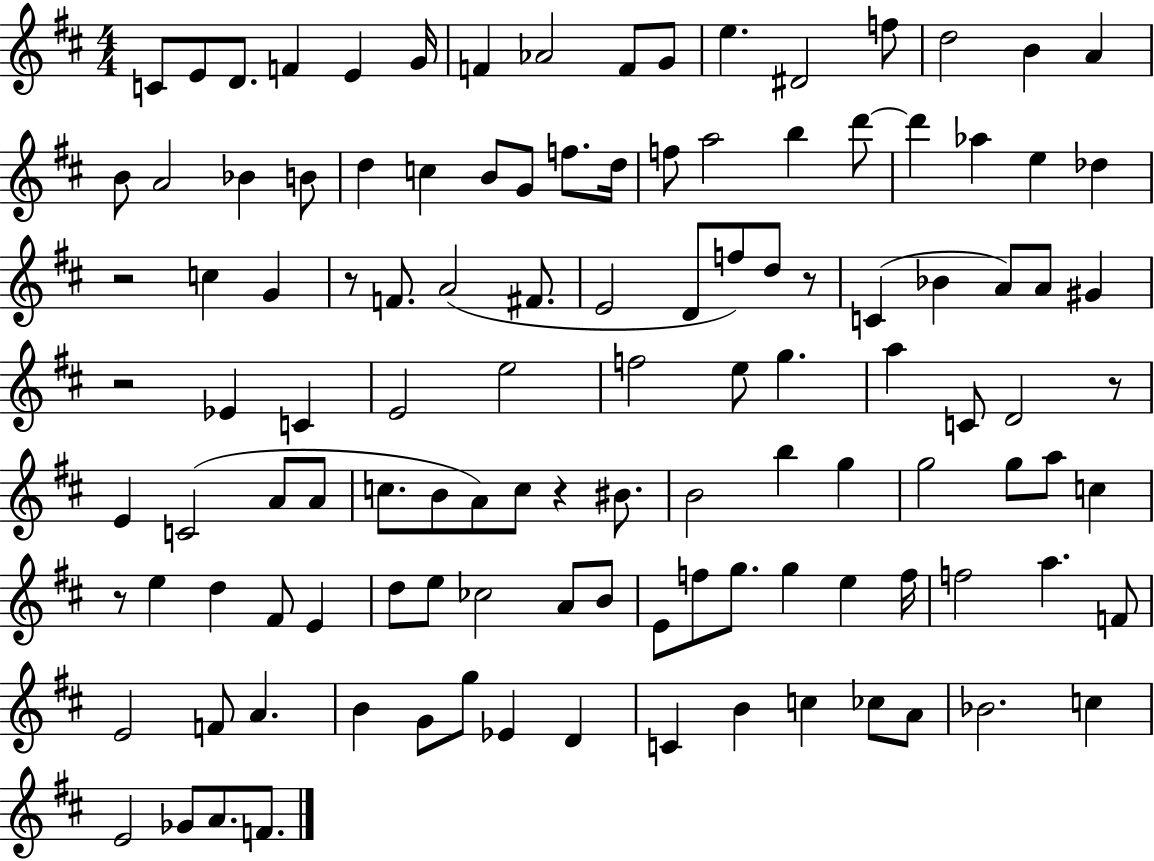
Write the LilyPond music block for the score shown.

{
  \clef treble
  \numericTimeSignature
  \time 4/4
  \key d \major
  c'8 e'8 d'8. f'4 e'4 g'16 | f'4 aes'2 f'8 g'8 | e''4. dis'2 f''8 | d''2 b'4 a'4 | \break b'8 a'2 bes'4 b'8 | d''4 c''4 b'8 g'8 f''8. d''16 | f''8 a''2 b''4 d'''8~ | d'''4 aes''4 e''4 des''4 | \break r2 c''4 g'4 | r8 f'8. a'2( fis'8. | e'2 d'8 f''8) d''8 r8 | c'4( bes'4 a'8) a'8 gis'4 | \break r2 ees'4 c'4 | e'2 e''2 | f''2 e''8 g''4. | a''4 c'8 d'2 r8 | \break e'4 c'2( a'8 a'8 | c''8. b'8 a'8) c''8 r4 bis'8. | b'2 b''4 g''4 | g''2 g''8 a''8 c''4 | \break r8 e''4 d''4 fis'8 e'4 | d''8 e''8 ces''2 a'8 b'8 | e'8 f''8 g''8. g''4 e''4 f''16 | f''2 a''4. f'8 | \break e'2 f'8 a'4. | b'4 g'8 g''8 ees'4 d'4 | c'4 b'4 c''4 ces''8 a'8 | bes'2. c''4 | \break e'2 ges'8 a'8. f'8. | \bar "|."
}